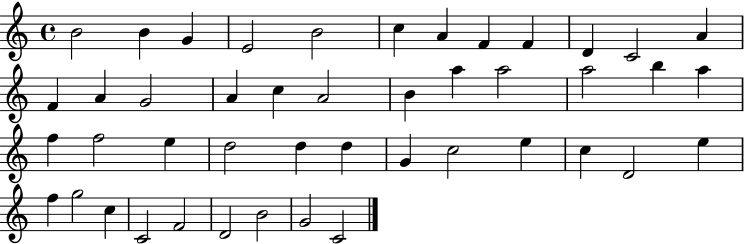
{
  \clef treble
  \time 4/4
  \defaultTimeSignature
  \key c \major
  b'2 b'4 g'4 | e'2 b'2 | c''4 a'4 f'4 f'4 | d'4 c'2 a'4 | \break f'4 a'4 g'2 | a'4 c''4 a'2 | b'4 a''4 a''2 | a''2 b''4 a''4 | \break f''4 f''2 e''4 | d''2 d''4 d''4 | g'4 c''2 e''4 | c''4 d'2 e''4 | \break f''4 g''2 c''4 | c'2 f'2 | d'2 b'2 | g'2 c'2 | \break \bar "|."
}